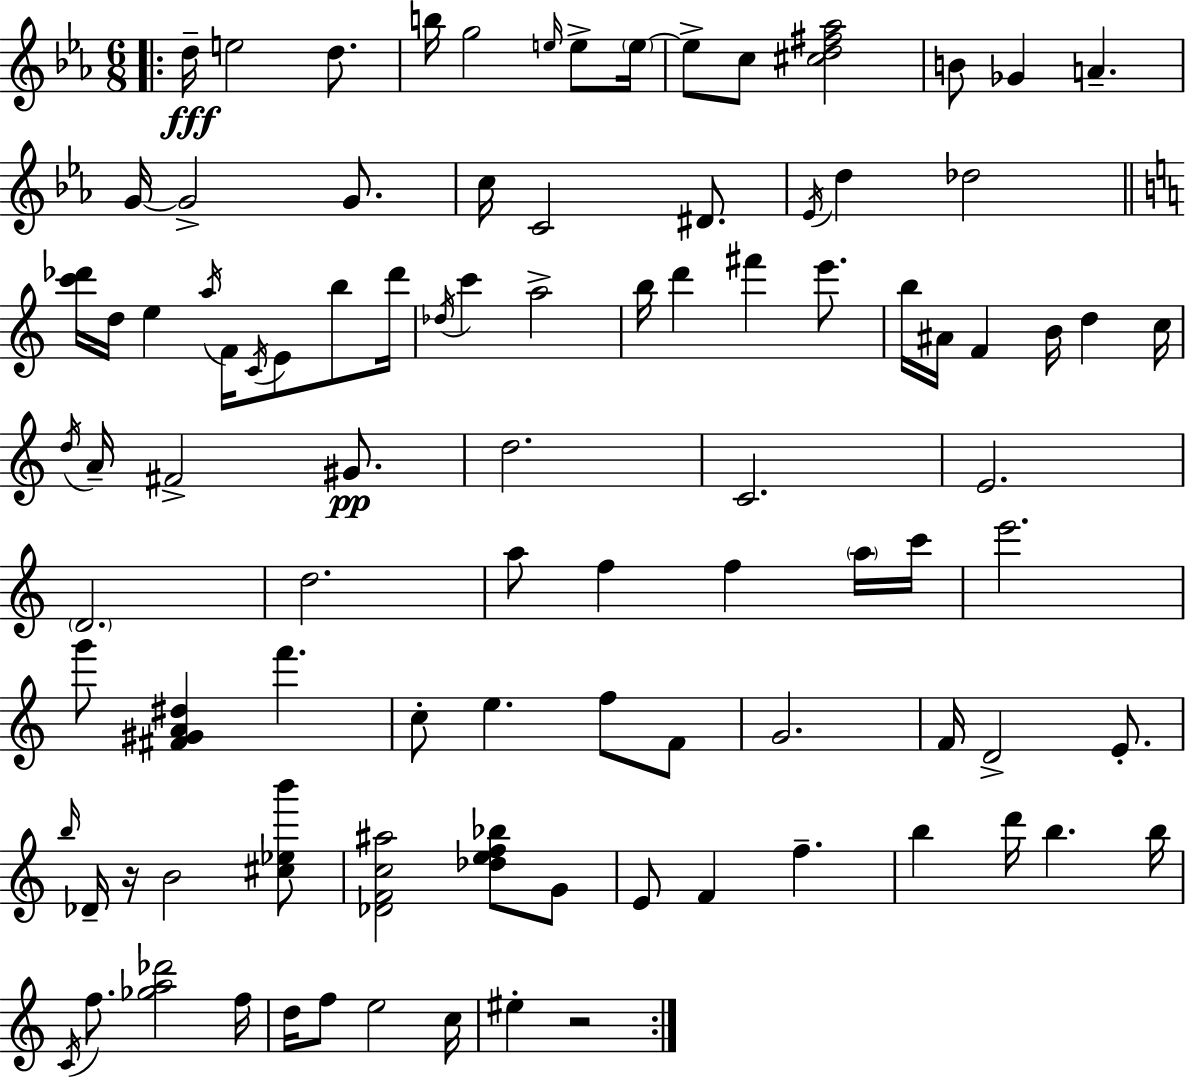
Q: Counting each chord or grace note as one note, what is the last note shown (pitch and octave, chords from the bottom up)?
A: E#5